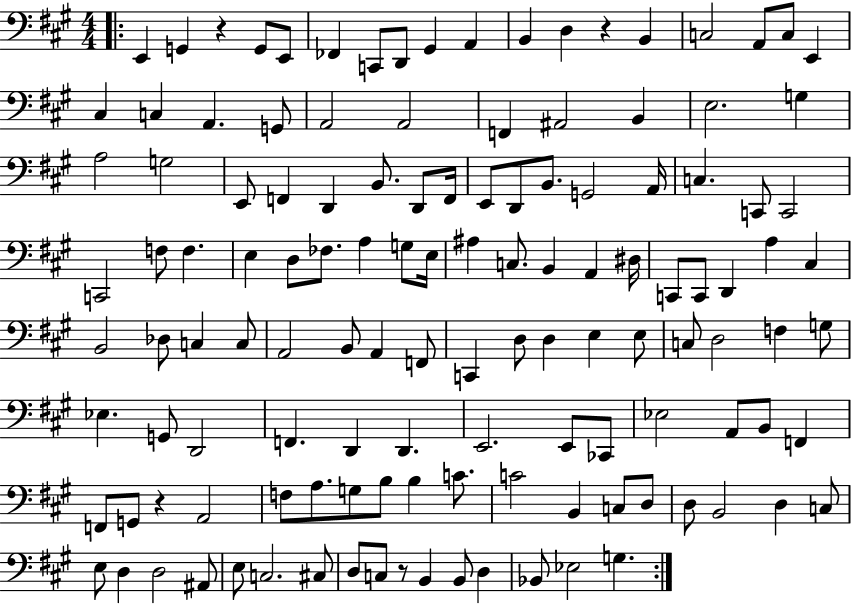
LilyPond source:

{
  \clef bass
  \numericTimeSignature
  \time 4/4
  \key a \major
  \repeat volta 2 { \bar ".|:" e,4 g,4 r4 g,8 e,8 | fes,4 c,8 d,8 gis,4 a,4 | b,4 d4 r4 b,4 | c2 a,8 c8 e,4 | \break cis4 c4 a,4. g,8 | a,2 a,2 | f,4 ais,2 b,4 | e2. g4 | \break a2 g2 | e,8 f,4 d,4 b,8. d,8 f,16 | e,8 d,8 b,8. g,2 a,16 | c4. c,8 c,2 | \break c,2 f8 f4. | e4 d8 fes8. a4 g8 e16 | ais4 c8. b,4 a,4 dis16 | c,8 c,8 d,4 a4 cis4 | \break b,2 des8 c4 c8 | a,2 b,8 a,4 f,8 | c,4 d8 d4 e4 e8 | c8 d2 f4 g8 | \break ees4. g,8 d,2 | f,4. d,4 d,4. | e,2. e,8 ces,8 | ees2 a,8 b,8 f,4 | \break f,8 g,8 r4 a,2 | f8 a8. g8 b8 b4 c'8. | c'2 b,4 c8 d8 | d8 b,2 d4 c8 | \break e8 d4 d2 ais,8 | e8 c2. cis8 | d8 c8 r8 b,4 b,8 d4 | bes,8 ees2 g4. | \break }
}